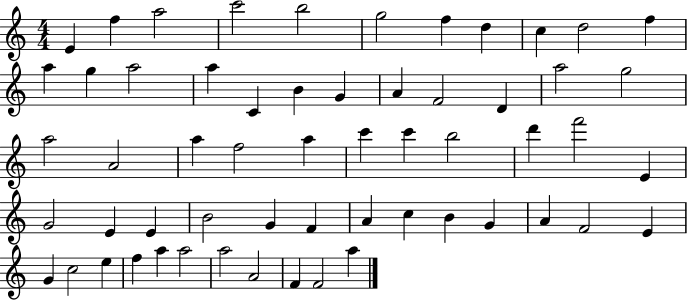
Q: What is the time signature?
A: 4/4